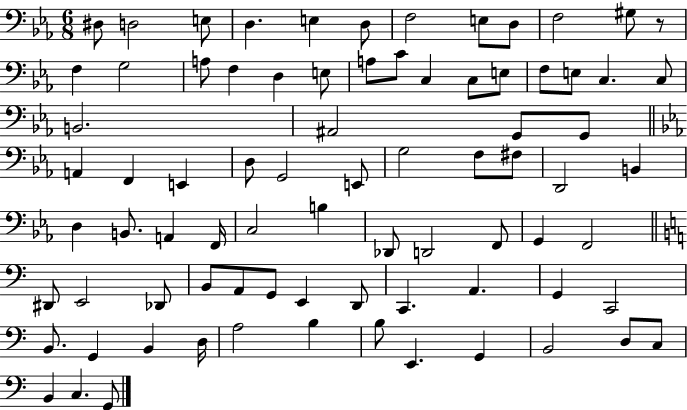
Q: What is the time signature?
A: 6/8